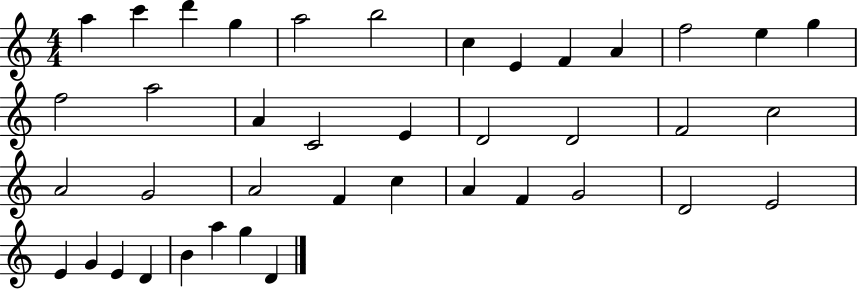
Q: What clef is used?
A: treble